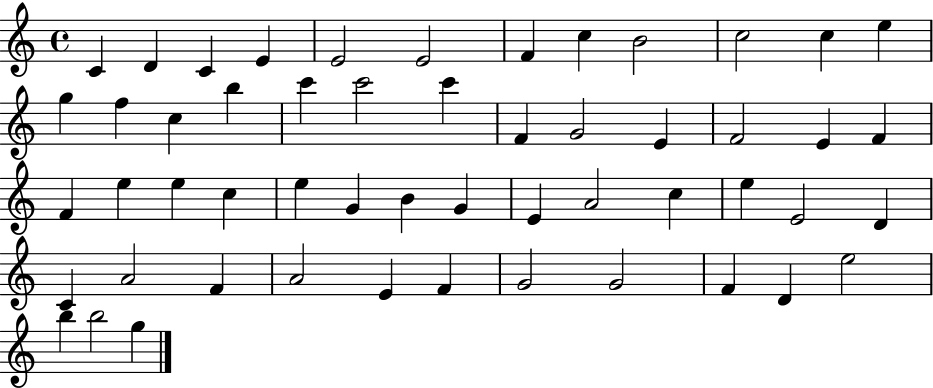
X:1
T:
M:C
L:1/8
K:C
C2 D2 C2 E2 | E4 E4 | F2 c2 B4 | c4 c2 e2 |
g2 f2 c2 b2 | c'2 c'4 c'2 | F2 G4 E2 | F4 E2 F2 |
F2 e2 e2 c2 | e2 G2 B2 G2 | E2 A4 c2 | e2 E4 D2 |
C2 A4 F2 | A4 E2 F2 | G4 G4 | F2 D2 e4 |
b2 b4 g2 |]